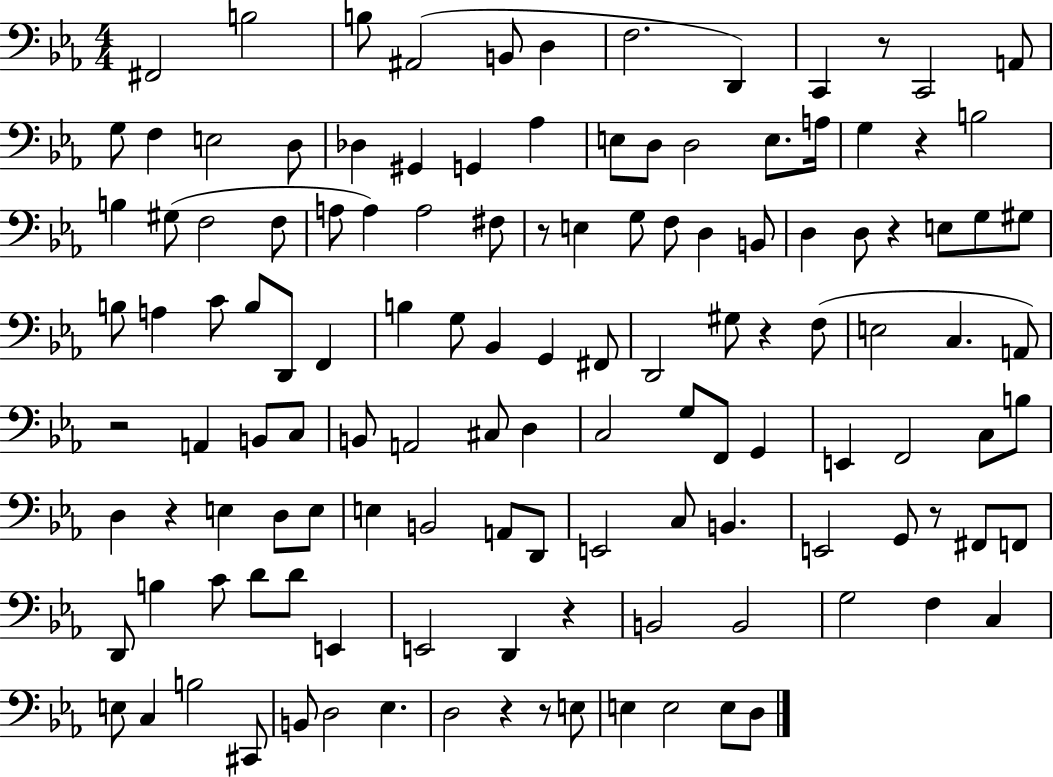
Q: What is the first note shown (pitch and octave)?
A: F#2